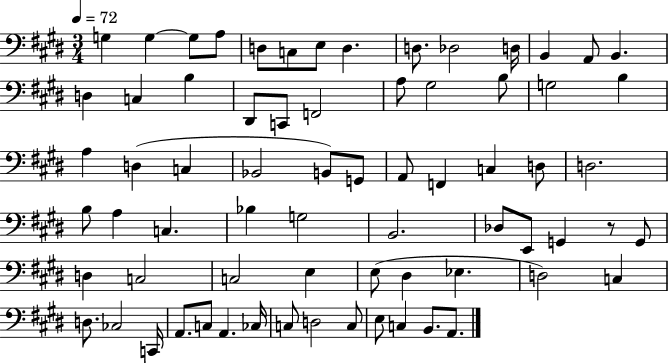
G3/q G3/q G3/e A3/e D3/e C3/e E3/e D3/q. D3/e. Db3/h D3/s B2/q A2/e B2/q. D3/q C3/q B3/q D#2/e C2/e F2/h A3/e G#3/h B3/e G3/h B3/q A3/q D3/q C3/q Bb2/h B2/e G2/e A2/e F2/q C3/q D3/e D3/h. B3/e A3/q C3/q. Bb3/q G3/h B2/h. Db3/e E2/e G2/q R/e G2/e D3/q C3/h C3/h E3/q E3/e D#3/q Eb3/q. D3/h C3/q D3/e. Cb3/h C2/s A2/e. C3/e A2/q. Cb3/s C3/e D3/h C3/e E3/e C3/q B2/e. A2/e.